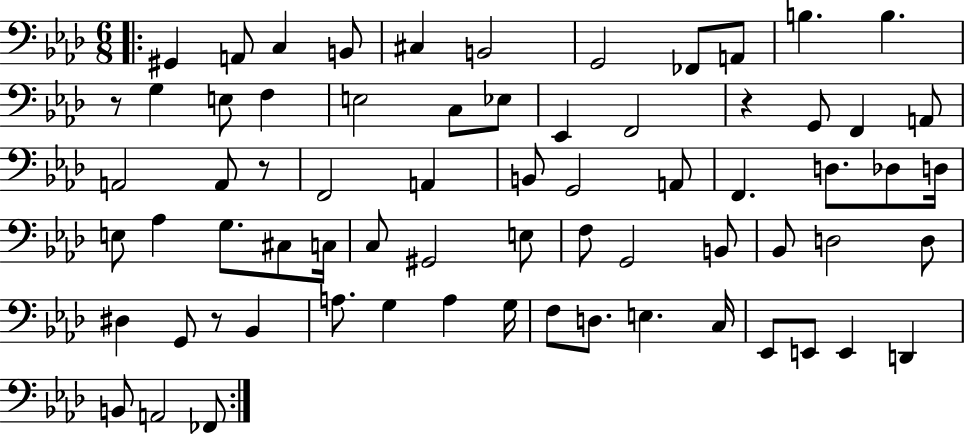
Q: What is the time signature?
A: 6/8